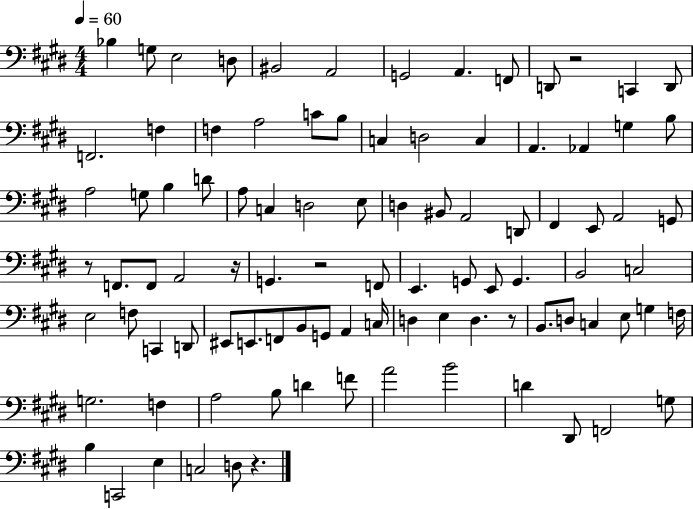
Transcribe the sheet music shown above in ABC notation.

X:1
T:
M:4/4
L:1/8
Q:1/4=60
K:E clef=bass
_B,2 =G, E,4 =D, | ^B,,4 A,,4 | =G,,4 A,,3 =F,, | =D,, z4 =C,,2 =D,, |
=F,,6 =F,2 | =F,2 A,4 =C B, | =C,2 =D,4 =C,2 | A,,3 _A,,2 =G,2 B, |
A,4 =G, B,2 =D | A, =C,2 =D,4 E, | =D,2 ^B,, A,,4 =D,, | F,,2 E,, A,,4 =G,, |
z =F,,3/2 =F,, A,,4 z/2 | =G,,3 z4 =F,, | E,,3 =G,, E,, =G,,3 | B,,4 =C,4 |
E,4 =F, =C,,2 =D,, | ^E,, =E,,3/2 =F,, B,, =G,, A,,2 =C,/2 | =D,2 E,2 =D,3 z | B,,3/2 =D, =C,2 E, =G,2 =F,/2 |
=G,6 =F,2 | A,4 B, =D2 =F | A4 B4 | =D2 ^D,, =F,,4 =G, |
B,2 =C,,4 E,2 | =C,4 =D, z3 |]